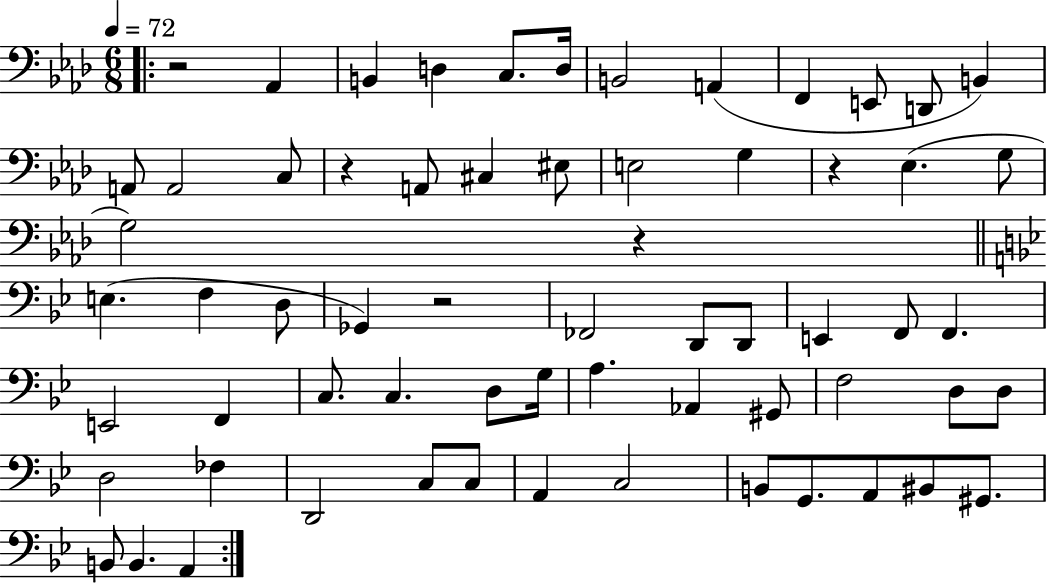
R/h Ab2/q B2/q D3/q C3/e. D3/s B2/h A2/q F2/q E2/e D2/e B2/q A2/e A2/h C3/e R/q A2/e C#3/q E#3/e E3/h G3/q R/q Eb3/q. G3/e G3/h R/q E3/q. F3/q D3/e Gb2/q R/h Fb2/h D2/e D2/e E2/q F2/e F2/q. E2/h F2/q C3/e. C3/q. D3/e G3/s A3/q. Ab2/q G#2/e F3/h D3/e D3/e D3/h Fb3/q D2/h C3/e C3/e A2/q C3/h B2/e G2/e. A2/e B#2/e G#2/e. B2/e B2/q. A2/q